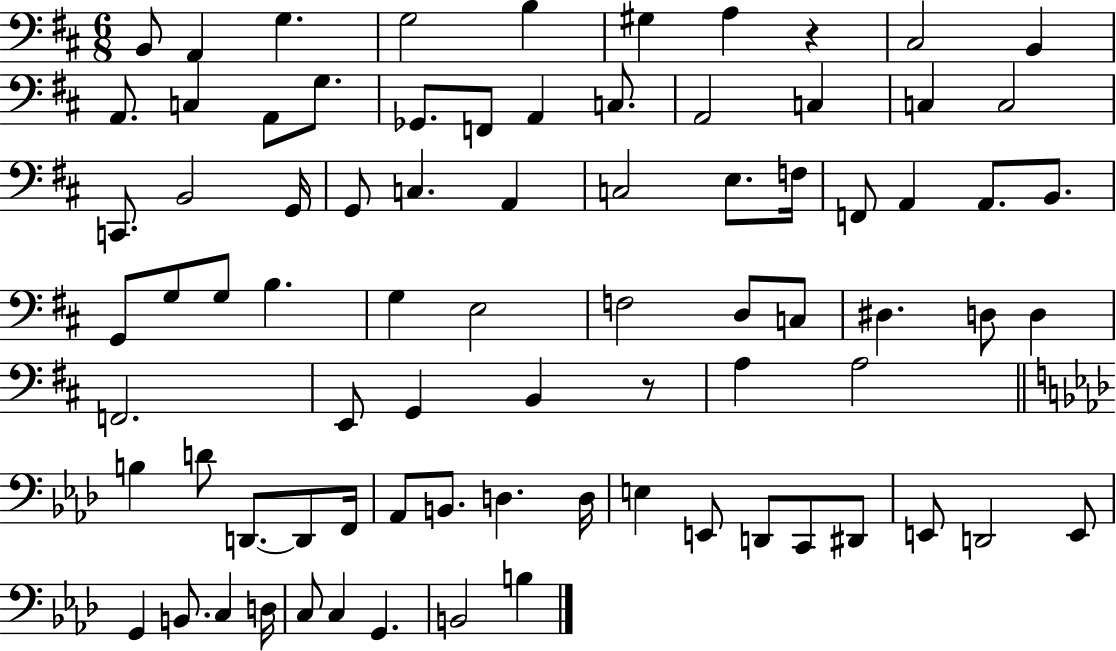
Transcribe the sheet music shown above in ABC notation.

X:1
T:
M:6/8
L:1/8
K:D clef=bass
B,, A,,2 G,3 | G,4 B,2 | ^G,2 A,2 z2 | C,4 B,,2 |
A,,3/2 =C,2 A,, G,3/2 | _G,,3/2 =F,, A,,2 =C,3/2 | A,,4 =C,2 | =C,2 =C,4 |
=C,,3/2 B,,4 G,,/2 | G,, =C,3 A,,2 | =C,4 E,3/2 =F,/2 | =F,, A,,2 A,,3/2 B,,3/2 |
G,, G, G, B,3 | G,2 E,4 | =F,4 D, =C, | ^D,3 =D, =D,2 |
=F,,6 | E,, G,,2 B,,2 z | A,2 A,4 ||
K:Fm clef=bass
=B,2 =D =D,,3/2- =D,, F,,/2 | A,, =B,,3/2 =D,3 =D,/2 | =E,2 =E,, =D,, C,, ^D,, | =E,, =D,,4 =E,, |
G,,2 =B,,3/2 C,2 =D,/2 | C, C,2 G,,3 | =B,,4 =B,2 |]